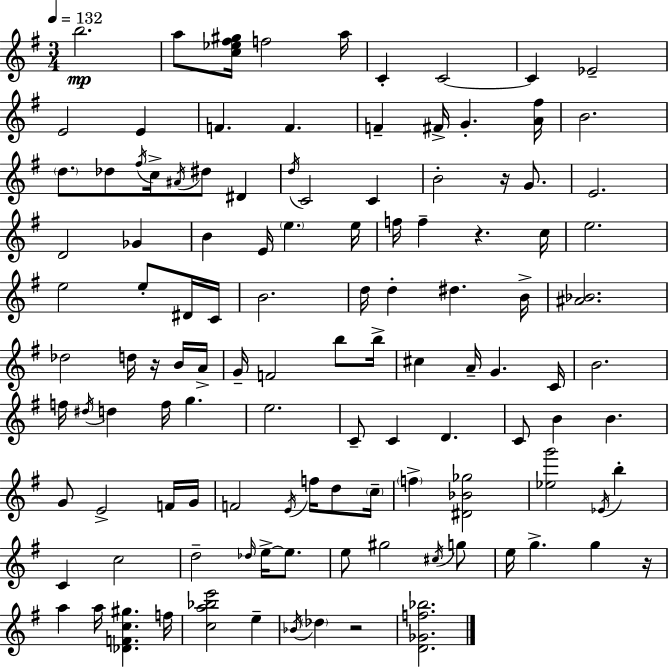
X:1
T:
M:3/4
L:1/8
Q:1/4=132
K:Em
!mp!b6 | a [c_ef^g]/2 =f4 a/2 | .C2 C4- | C2 !tenuto!_E4 |
E4 E2 | =F3 =F3 | !tenuto!=F2 !accent!^F/2 .G3 [A^f]/2 | B6 |
d3/2 _d {/f/2} !accent!c/2 {/^A/2} ^d ^D2 | {/d/2} C4 C2 | .B4 z/2 G3/2 | E6 |
D4 _G2 | B2 E/2 e3 e/2 | =f/2 !tenuto!=f2 z3 c/2 | e6 |
e4 .e ^D/2 C/2 | B6 | d/2 .d2 ^d3 !accent!B/2 | [^A_B]6 |
_d4 =d/2 z/2 B/2 !accent!A/2 | !tenuto!G/2 =F4 b !accent!b/2 | ^c2 !tenuto!A/2 G3 =C/2 | B6 |
=f/2 {/^d/2} =d2 =f/2 g3 | e6 | !tenuto!C C2 D3 | C B2 B3 |
G !accent!E4 =F/2 G/2 | =F4 {/E/2} =f/2 d !tenuto!c/2 | !accent!=f2 [^D_B_g]4 | [_eg']4 {/_E/2} .b2 |
C2 c4 | !tenuto!d4 {_d/2} !accent!e/2- e3/2 | e ^g4 {/^c/2} =g | e/2 !accent!g3 g2 z/2 |
a2 a/2 [_D=Fc^g]3 =f/2 | [ca_be']4 !tenuto!e2 | {/_B/2} _d2 z4 | [D_G=f_b]6 |]